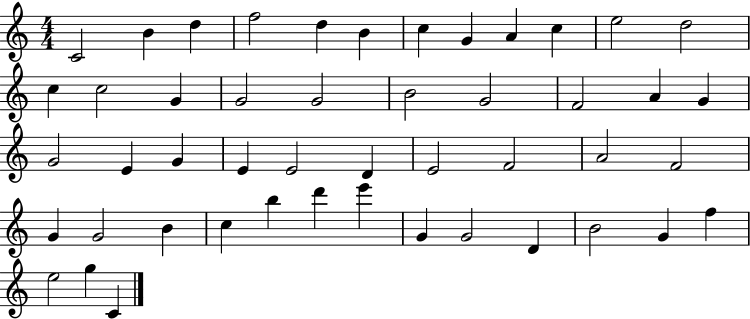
{
  \clef treble
  \numericTimeSignature
  \time 4/4
  \key c \major
  c'2 b'4 d''4 | f''2 d''4 b'4 | c''4 g'4 a'4 c''4 | e''2 d''2 | \break c''4 c''2 g'4 | g'2 g'2 | b'2 g'2 | f'2 a'4 g'4 | \break g'2 e'4 g'4 | e'4 e'2 d'4 | e'2 f'2 | a'2 f'2 | \break g'4 g'2 b'4 | c''4 b''4 d'''4 e'''4 | g'4 g'2 d'4 | b'2 g'4 f''4 | \break e''2 g''4 c'4 | \bar "|."
}